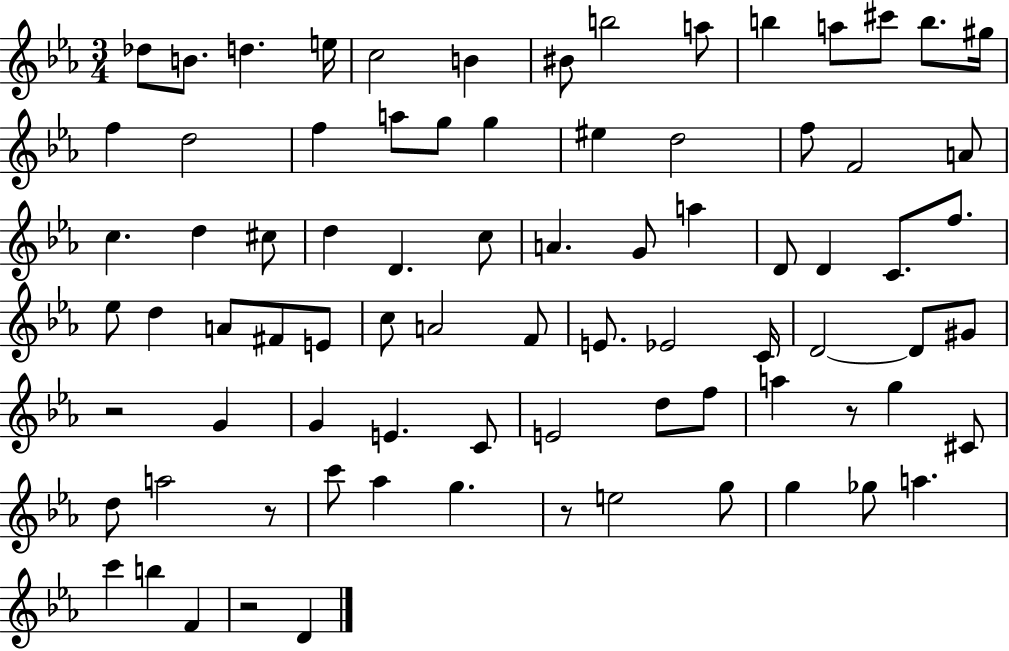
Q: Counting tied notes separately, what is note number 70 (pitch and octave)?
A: G5